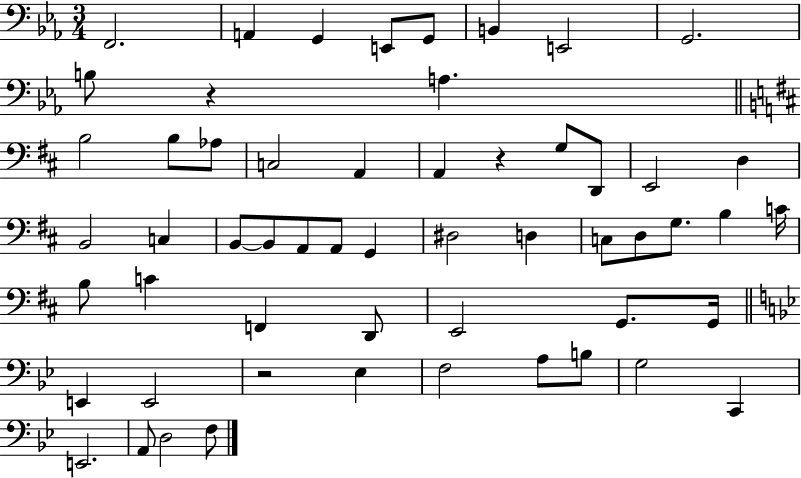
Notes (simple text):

F2/h. A2/q G2/q E2/e G2/e B2/q E2/h G2/h. B3/e R/q A3/q. B3/h B3/e Ab3/e C3/h A2/q A2/q R/q G3/e D2/e E2/h D3/q B2/h C3/q B2/e B2/e A2/e A2/e G2/q D#3/h D3/q C3/e D3/e G3/e. B3/q C4/s B3/e C4/q F2/q D2/e E2/h G2/e. G2/s E2/q E2/h R/h Eb3/q F3/h A3/e B3/e G3/h C2/q E2/h. A2/e D3/h F3/e